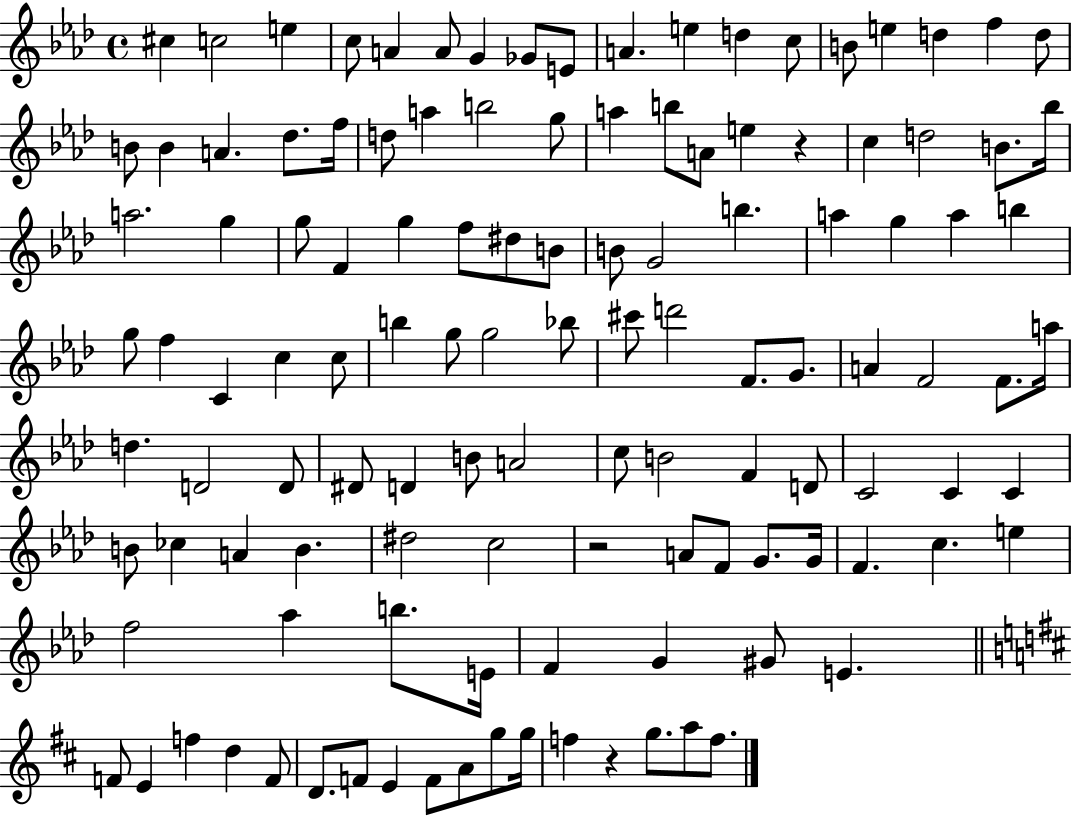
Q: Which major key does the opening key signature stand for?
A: Ab major